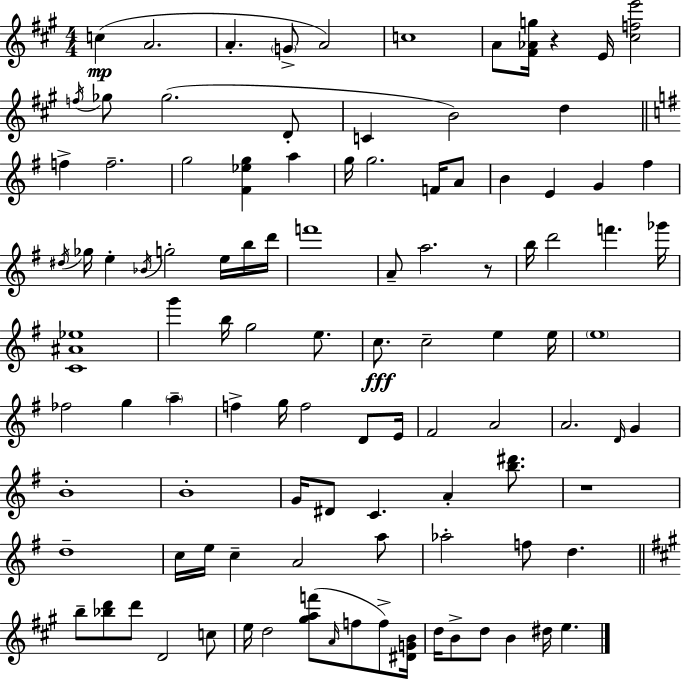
X:1
T:
M:4/4
L:1/8
K:A
(!mp!=c2 A6 | .A3 !accent!=G A4) | =c8 | A [F_A=g]/2 z2 E/2 [c=fe']4 |
{/=f/2} _g (_g6 .D | =C2 B4) d2 ||
K:G
!accent!=f2 !tenuto!=f6 | g4 [F_eg]2 a2 | g/2 g6 =F/2 A | B2 E2 G2 f2 |
{/^d/2} _g/2 .e2 {/_B/2} .=g4 e/2 =b/2 =d'/2 | =f'8 | !tenuto!A a6 z | b/2 d'4 =f'3 _g'/2 |
[C^A_e]8 | g'2 b/2 g4 e3/2 | !fff!c3/2 !tenuto!c4 e2 e/2 | e8 |
_f4 g2 !tenuto!a2 | !accent!=f2 g/2 =f4 D E/2 | F4 A4 | A6 {D/2} G2 |
.B8 | .B8 | G/2 ^D C3 .A2 [b^d']3/2 | z8 |
!tenuto!d8 | c/2 e/2 !tenuto!c2 A4 a | ._a4 =f d3 ||
K:A
!tenuto!b [_bd'] d' D4 =c | e/2 d4 ([ga=f'] {A/2} =f !accent!=f) [^D=GB]/2 | d/2 !accent!B d B2 ^d/2 e3 |]